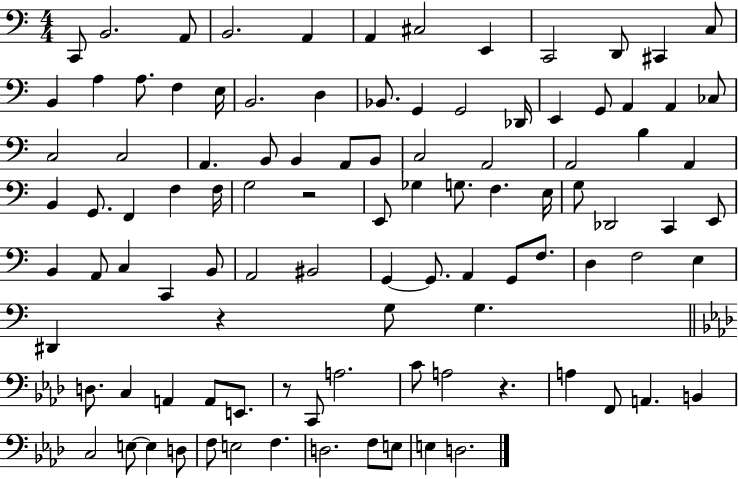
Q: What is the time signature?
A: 4/4